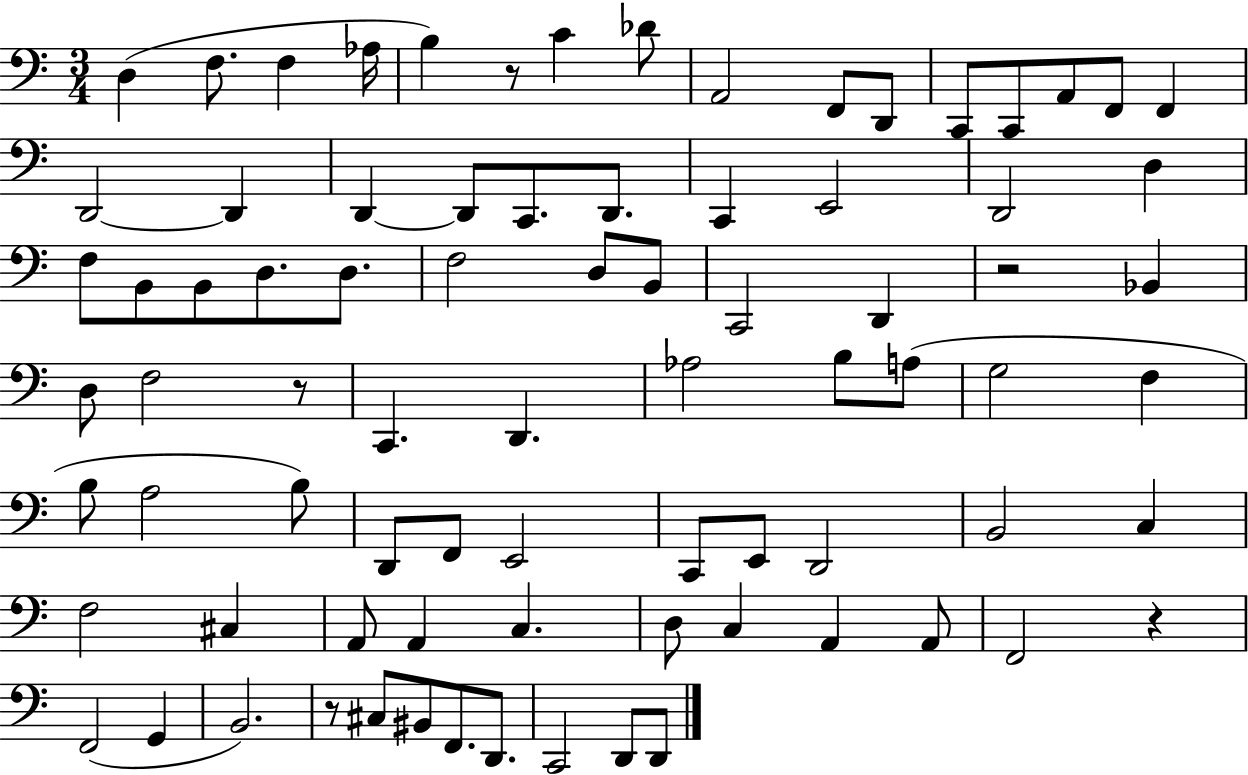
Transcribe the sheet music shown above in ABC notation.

X:1
T:
M:3/4
L:1/8
K:C clef=bass
(D,2 F,3/2 F,2 _A,/2 | B,2) z C2 _D | A,,4 F,, D,, | C,, C,, A,, F,, F,,2 |
D,,4- D,,2 | D,,2- D,, C,,3/2 D,,3/2 | C,,2 E,,4 | D,,4 D,2 |
F, B,, B,, D,3/2 D,3/2 | F,4 D, B,, | C,,4 D,,2 | z4 _B,,2 |
D, F,4 z | C,,3 D,,3 | _A,4 B, (=A, | G,4 F,2 |
B, A,4 B,) | D,, F,, E,,4 | C,, E,, D,,4 | B,,4 C,2 |
F,4 ^C,2 | A,, A,,2 C,3 | D, C,2 A,,2 A,, | F,,4 z2 |
(F,,4 G,,2 | B,,6) | z ^C, ^B,, F,,3/2 D,,3/2 | C,,4 D,, D,, |]